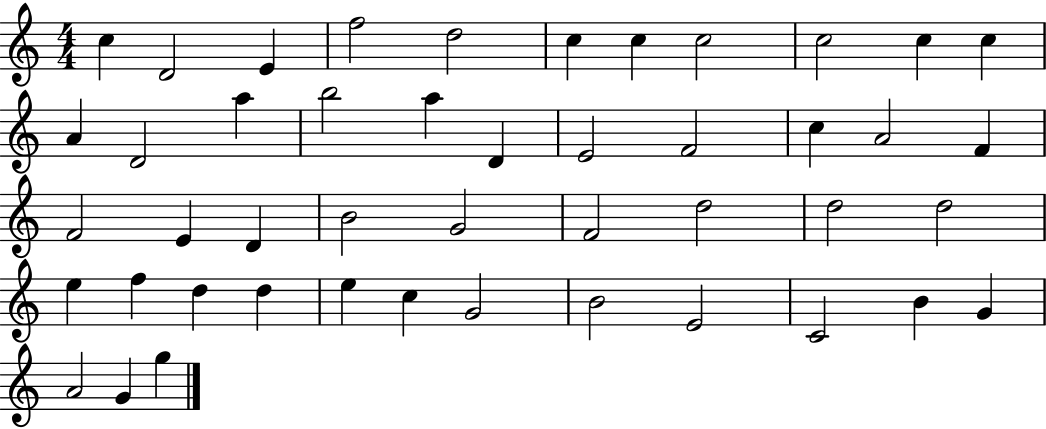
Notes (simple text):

C5/q D4/h E4/q F5/h D5/h C5/q C5/q C5/h C5/h C5/q C5/q A4/q D4/h A5/q B5/h A5/q D4/q E4/h F4/h C5/q A4/h F4/q F4/h E4/q D4/q B4/h G4/h F4/h D5/h D5/h D5/h E5/q F5/q D5/q D5/q E5/q C5/q G4/h B4/h E4/h C4/h B4/q G4/q A4/h G4/q G5/q